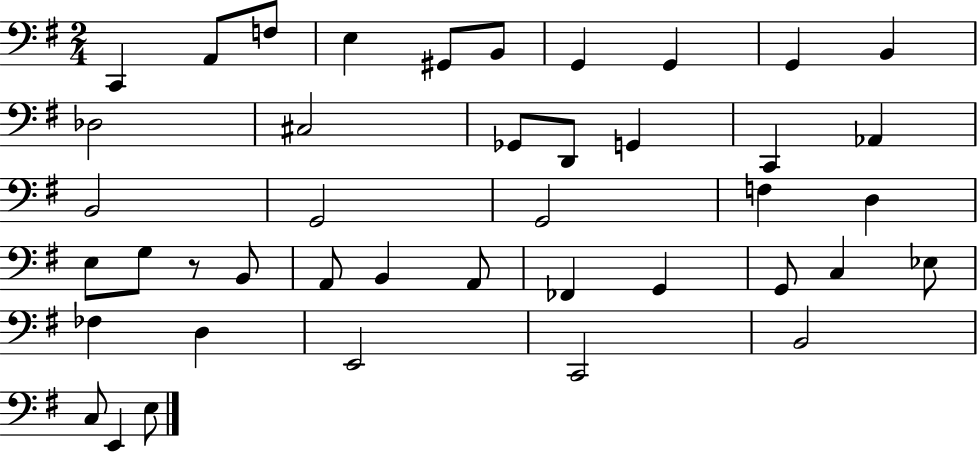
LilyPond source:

{
  \clef bass
  \numericTimeSignature
  \time 2/4
  \key g \major
  c,4 a,8 f8 | e4 gis,8 b,8 | g,4 g,4 | g,4 b,4 | \break des2 | cis2 | ges,8 d,8 g,4 | c,4 aes,4 | \break b,2 | g,2 | g,2 | f4 d4 | \break e8 g8 r8 b,8 | a,8 b,4 a,8 | fes,4 g,4 | g,8 c4 ees8 | \break fes4 d4 | e,2 | c,2 | b,2 | \break c8 e,4 e8 | \bar "|."
}